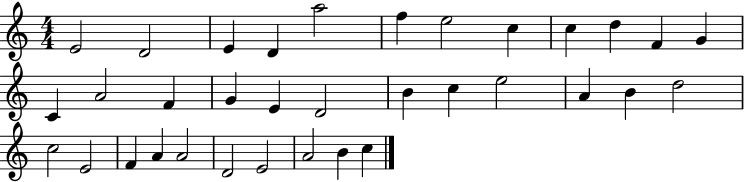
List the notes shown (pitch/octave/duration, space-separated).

E4/h D4/h E4/q D4/q A5/h F5/q E5/h C5/q C5/q D5/q F4/q G4/q C4/q A4/h F4/q G4/q E4/q D4/h B4/q C5/q E5/h A4/q B4/q D5/h C5/h E4/h F4/q A4/q A4/h D4/h E4/h A4/h B4/q C5/q